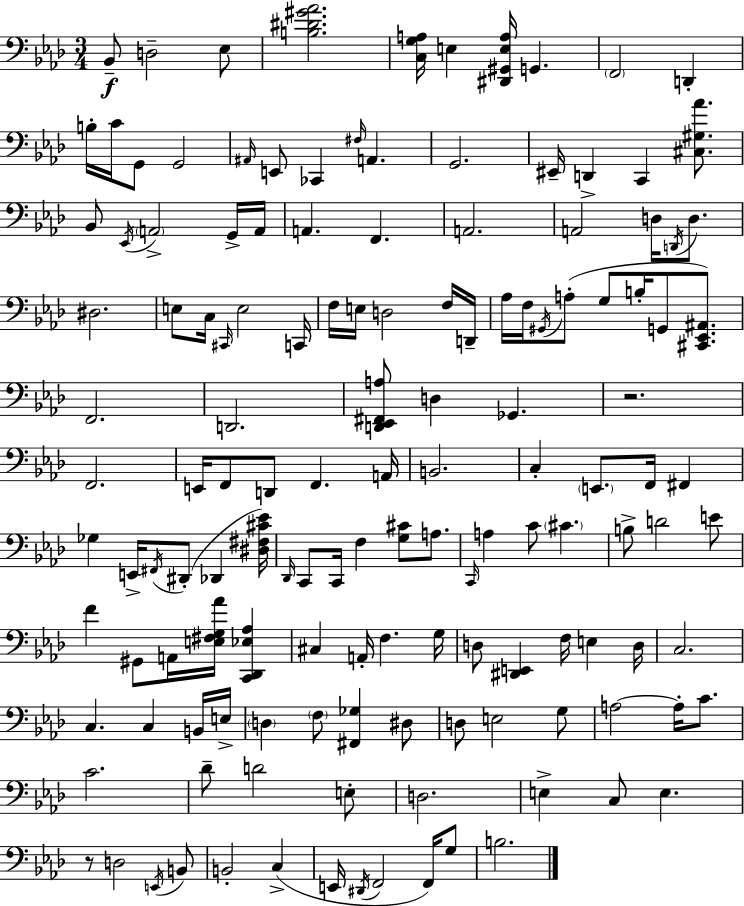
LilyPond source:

{
  \clef bass
  \numericTimeSignature
  \time 3/4
  \key aes \major
  bes,8--\f d2-- ees8 | <b dis' gis' aes'>2. | <c g a>16 e4 <dis, gis, e a>16 g,4. | \parenthesize f,2 d,4-. | \break b16-. c'16 g,8 g,2 | \grace { ais,16 } e,8 ces,4 \grace { fis16 } a,4. | g,2. | eis,16-- d,4-> c,4 <cis gis aes'>8. | \break bes,8 \acciaccatura { ees,16 } \parenthesize a,2-> g,16-> a,16 | a,4. f,4. | a,2. | a,2 d16 \acciaccatura { d,16 } d8. | \break dis2. | e8 c16 \grace { cis,16 } e2 c,16 | f16 e16 d2 f16 d,16-- | aes16 f16 \acciaccatura { gis,16 }( a8-. g8 b16-. g,8 <cis, ees, ais,>8.) | \break f,2. | d,2. | <d, ees, fis, a>8 d4 ges,4. | r2. | \break f,2. | e,16 f,8 d,8 f,4. a,16 | b,2. | c4-. \parenthesize e,8. f,16 fis,4 | \break ges4 e,16-> \acciaccatura { fis,16 } dis,8-.( des,4 <dis fis cis' ees'>16) | \grace { des,16 } c,8 c,16 f4 <g cis'>8 a8. | \grace { c,16 } a4 c'8 \parenthesize cis'4. | b8-> d'2 e'8 | \break f'4 gis,8 a,16 <e fis g aes'>16 <c, des, ees aes>4 | cis4 a,16-. f4. g16 | d8 <dis, e,>4 f16 e4 d16 | c2. | \break c4. c4 b,16 e16-> | \parenthesize d4 \parenthesize f8 <fis, ges>4 dis8 | d8 e2 g8 | a2~ a16-. c'8. | \break c'2. | des'8-- d'2 e8-. | d2. | e4-> c8 e4. | \break r8 d2 \acciaccatura { e,16 } b,8 | b,2-. c4->( | e,16 \acciaccatura { dis,16 } f,2 f,16) g8 | b2. | \break \bar "|."
}